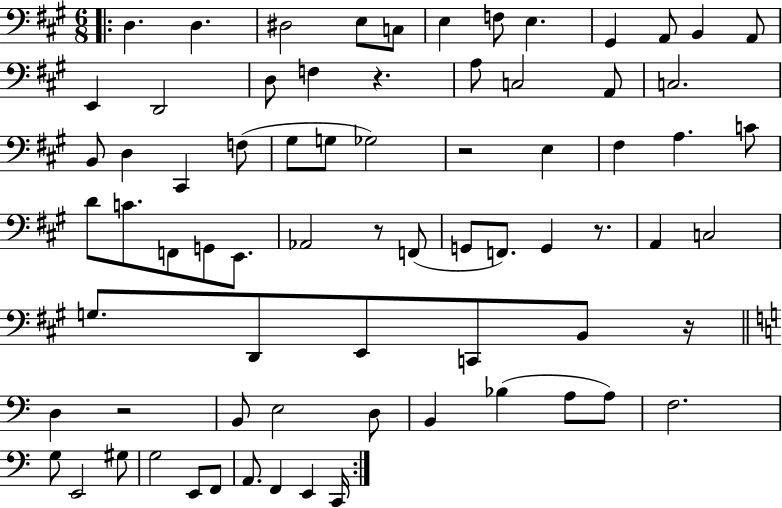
D3/q. D3/q. D#3/h E3/e C3/e E3/q F3/e E3/q. G#2/q A2/e B2/q A2/e E2/q D2/h D3/e F3/q R/q. A3/e C3/h A2/e C3/h. B2/e D3/q C#2/q F3/e G#3/e G3/e Gb3/h R/h E3/q F#3/q A3/q. C4/e D4/e C4/e. F2/e G2/e E2/e. Ab2/h R/e F2/e G2/e F2/e. G2/q R/e. A2/q C3/h G3/e. D2/e E2/e C2/e B2/e R/s D3/q R/h B2/e E3/h D3/e B2/q Bb3/q A3/e A3/e F3/h. G3/e E2/h G#3/e G3/h E2/e F2/e A2/e. F2/q E2/q C2/s